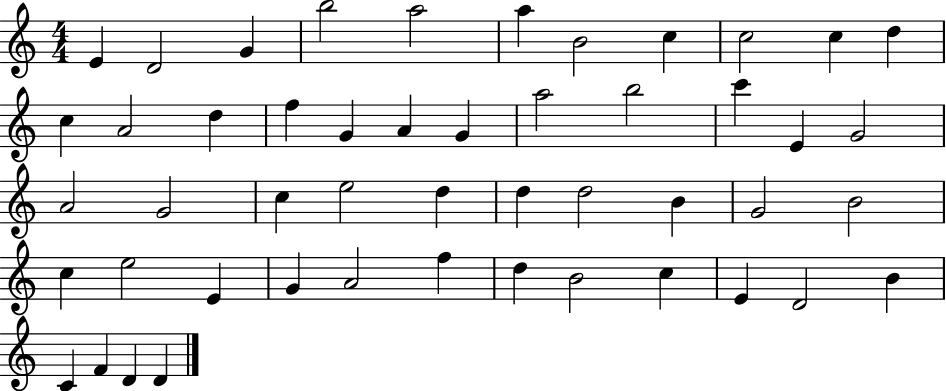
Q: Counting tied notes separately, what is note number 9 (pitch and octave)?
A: C5